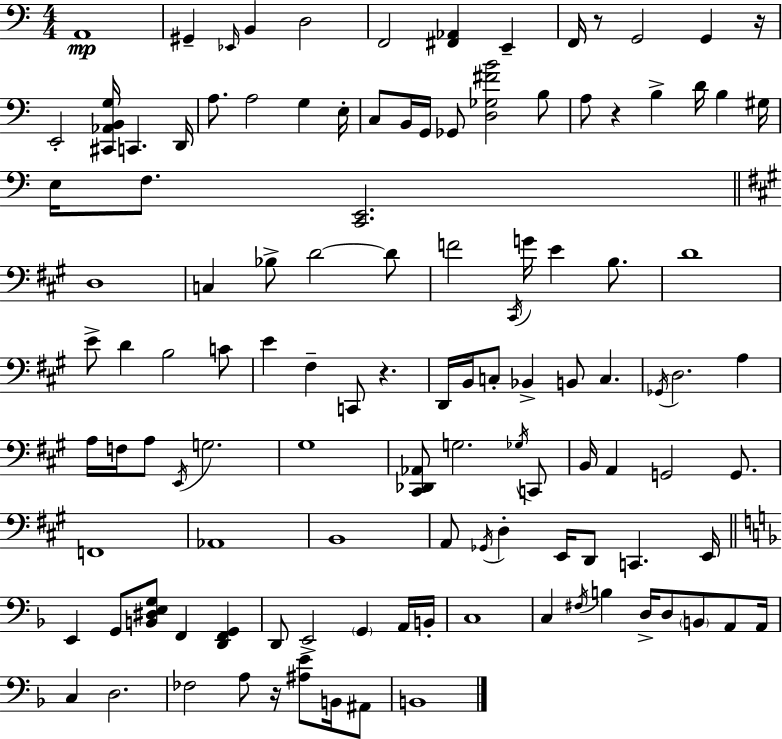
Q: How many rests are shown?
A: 5